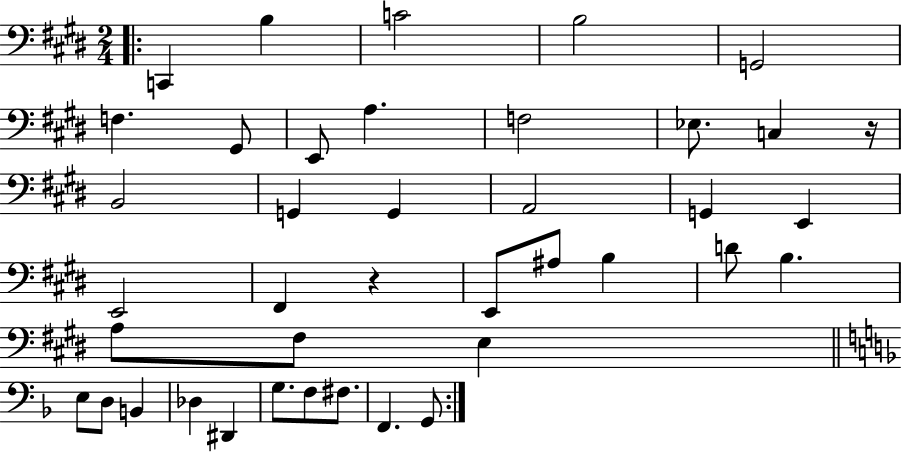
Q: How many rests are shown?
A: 2